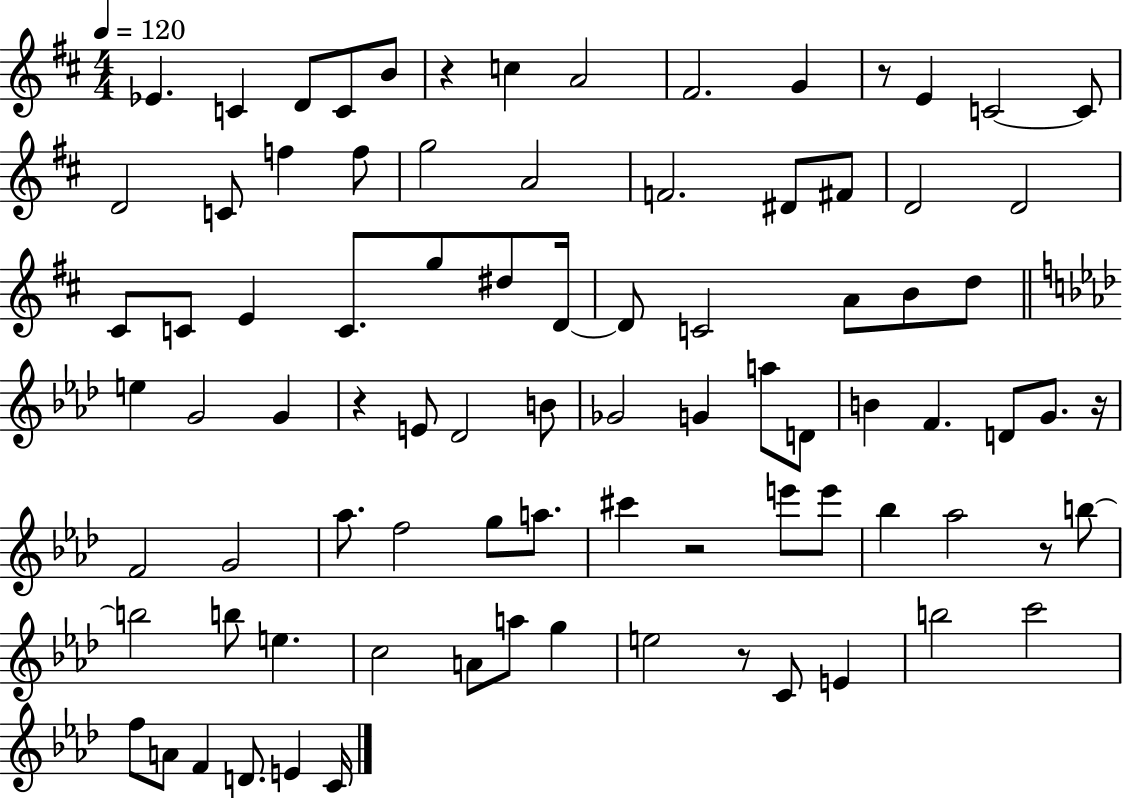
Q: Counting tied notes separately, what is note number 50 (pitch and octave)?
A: F4